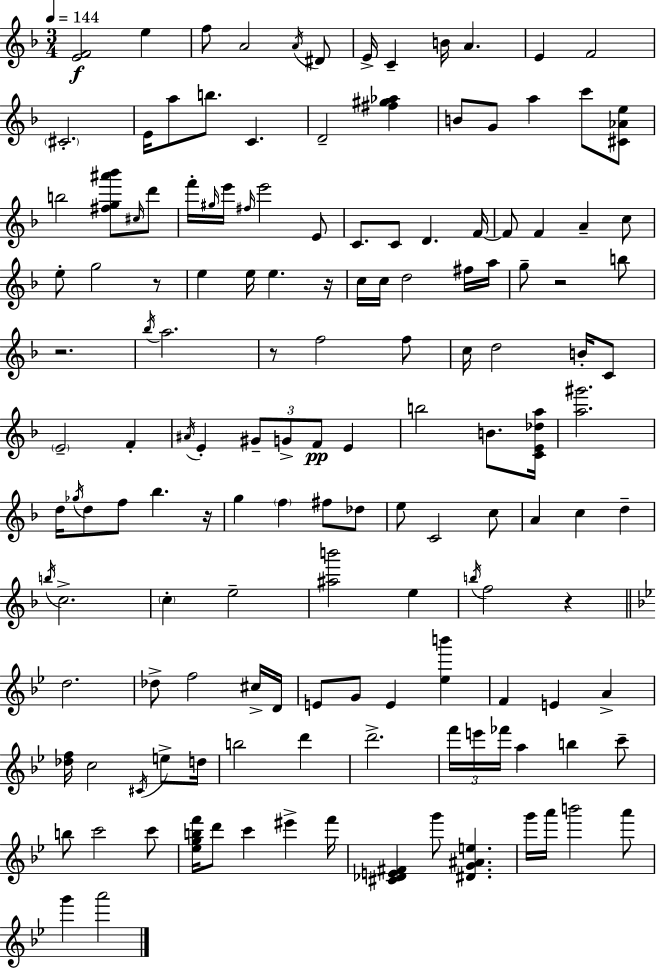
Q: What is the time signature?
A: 3/4